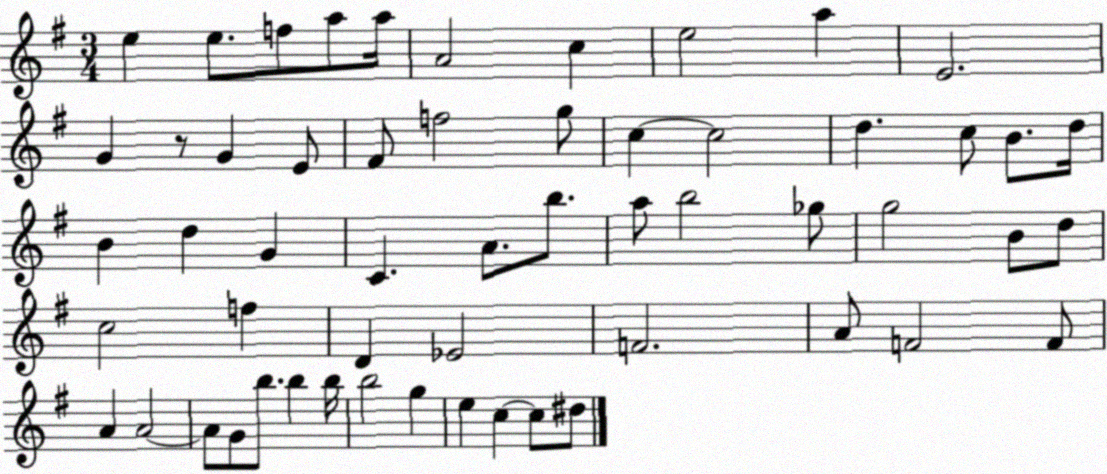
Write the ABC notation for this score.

X:1
T:
M:3/4
L:1/8
K:G
e2 e3/2 =f a a/2 | A4 c2 | e4 a2 | E6 |
G2 z G2 E | F =f4 g | c2- c4 | d3 c B3/2 d/2 |
B2 d2 G2 | C3 A3/2 b3/2 | a b4 _g | g4 B d |
c4 =f2 | D2 _E4 | =F6 | A =F4 =F |
A2 A4- | A G b3/2 b2 b/2 | b4 g2 | e2 c2- c ^d |]